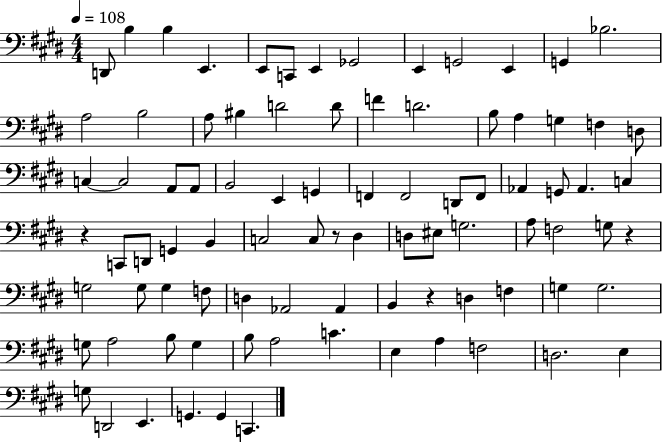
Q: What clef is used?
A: bass